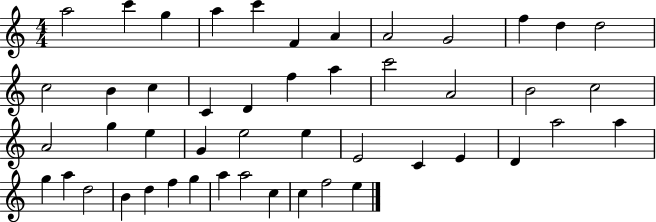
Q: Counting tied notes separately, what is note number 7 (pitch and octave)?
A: A4